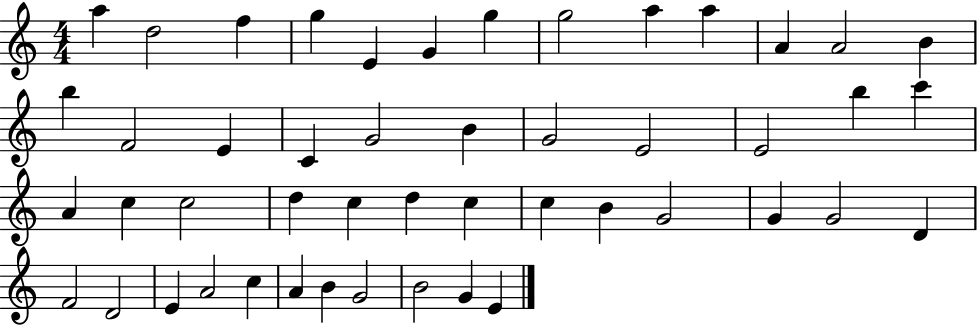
X:1
T:
M:4/4
L:1/8
K:C
a2 d4 f2 | g2 E2 G2 g2 | g4 a2 a2 | A2 A4 B2 |
b2 F4 E2 | C2 G4 B2 | G4 E4 | E4 b2 c'2 |
A2 c2 c4 | d2 c2 d2 c2 | c2 B2 G4 | G2 G4 D2 |
F4 D4 | E2 A4 c2 | A2 B2 G4 | B4 G2 E2 |]